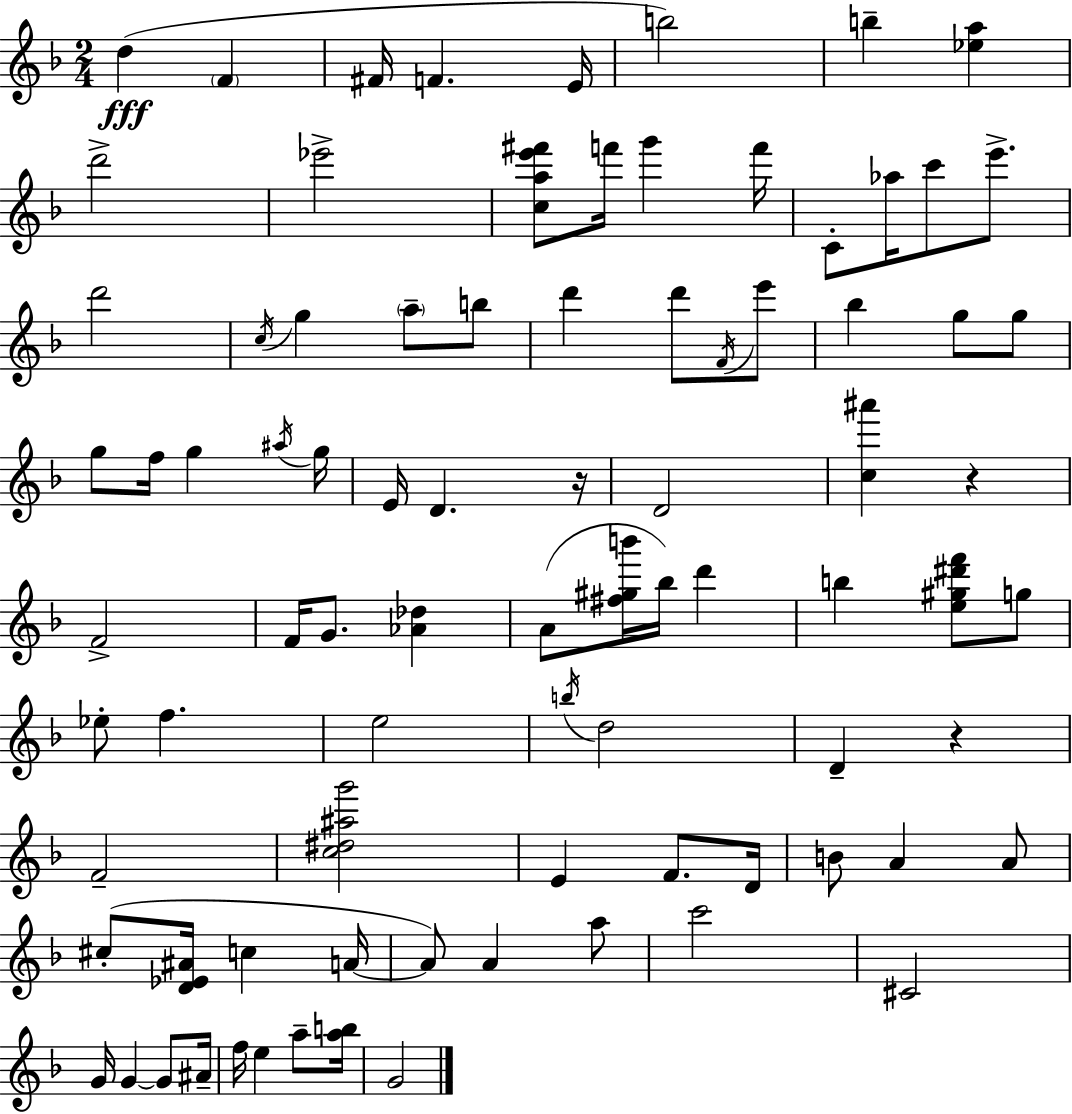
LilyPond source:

{
  \clef treble
  \numericTimeSignature
  \time 2/4
  \key d \minor
  d''4(\fff \parenthesize f'4 | fis'16 f'4. e'16 | b''2) | b''4-- <ees'' a''>4 | \break d'''2-> | ees'''2-> | <c'' a'' e''' fis'''>8 f'''16 g'''4 f'''16 | c'8-. aes''16 c'''8 e'''8.-> | \break d'''2 | \acciaccatura { c''16 } g''4 \parenthesize a''8-- b''8 | d'''4 d'''8 \acciaccatura { f'16 } e'''8 | bes''4 g''8 g''8 | \break g''8 f''16 g''4 \acciaccatura { ais''16 } g''16 | e'16 d'4. r16 | d'2 | <c'' ais'''>4 r4 | \break f'2-> | f'16 g'8. <aes' des''>4 | a'8( <fis'' gis'' b'''>16 bes''16) d'''4 | b''4 <e'' gis'' dis''' f'''>8 g''8 | \break ees''8-. f''4. | e''2 | \acciaccatura { b''16 } d''2 | d'4-- r4 | \break f'2-- | <c'' dis'' ais'' g'''>2 | e'4 f'8. d'16 | b'8 a'4 a'8 | \break cis''8-.( <d' ees' ais'>16 c''4 a'16~ | a'8) a'4 a''8 | c'''2 | cis'2 | \break g'16 g'4~ g'8 ais'16-- | f''16 e''4 a''8-- <a'' b''>16 | g'2 | \bar "|."
}